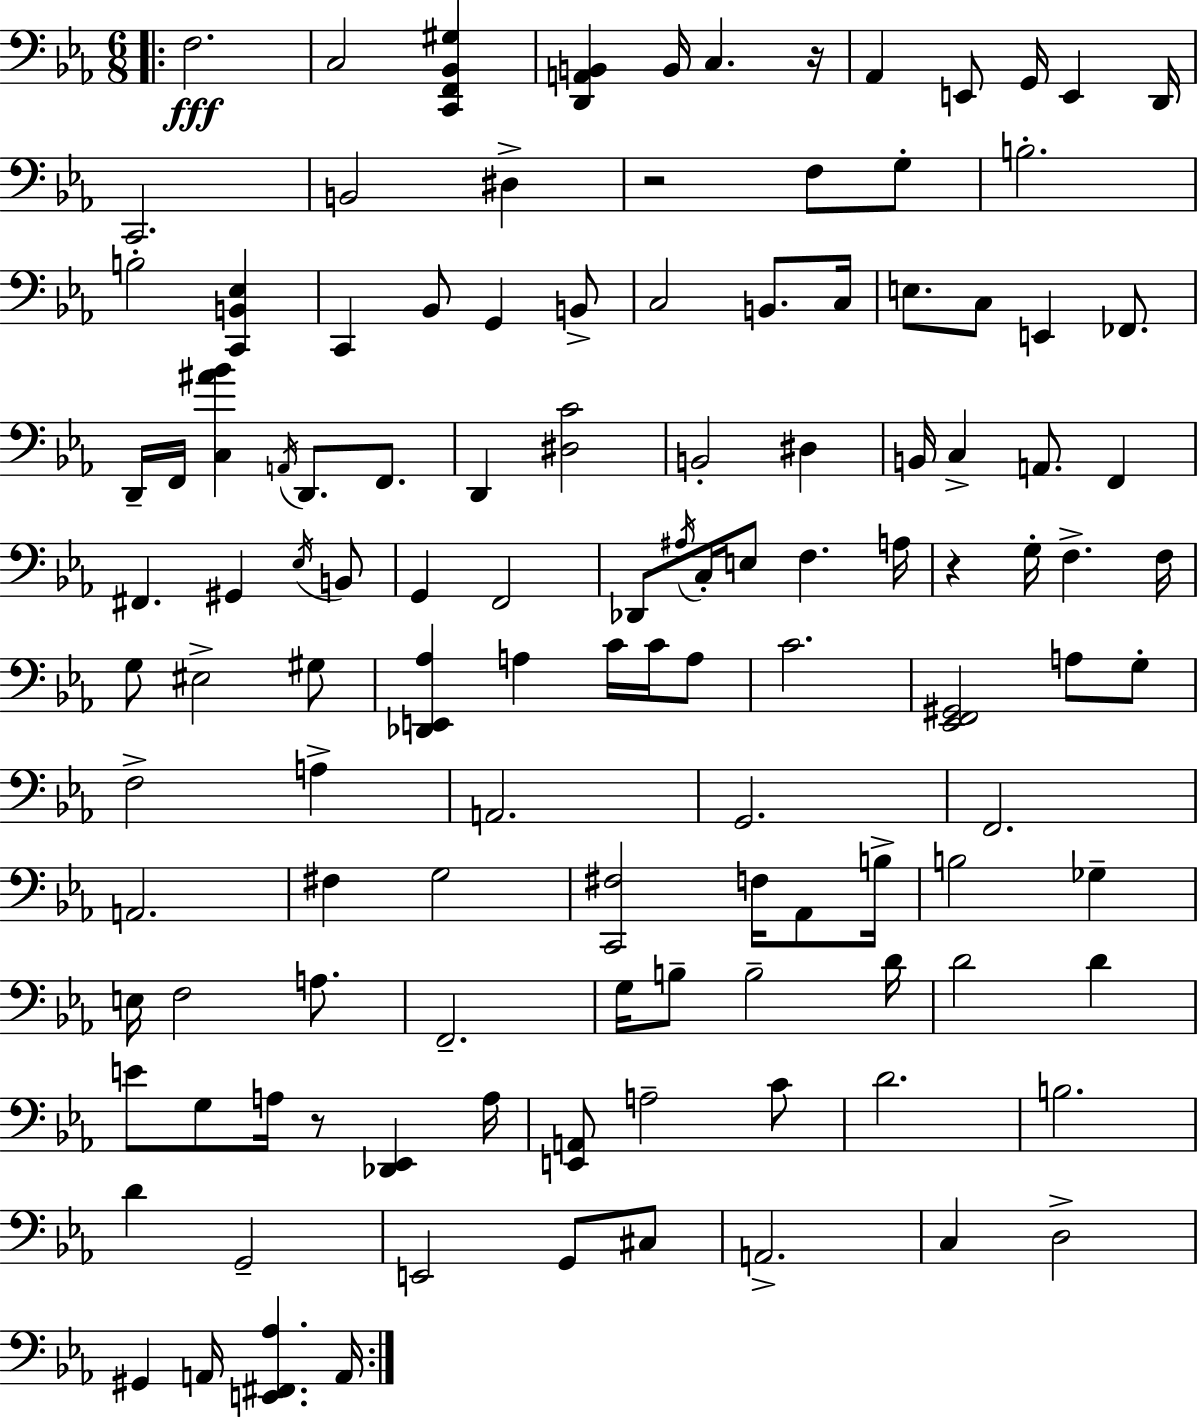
{
  \clef bass
  \numericTimeSignature
  \time 6/8
  \key c \minor
  \repeat volta 2 { \bar ".|:" f2.\fff | c2 <c, f, bes, gis>4 | <d, a, b,>4 b,16 c4. r16 | aes,4 e,8 g,16 e,4 d,16 | \break c,2. | b,2 dis4-> | r2 f8 g8-. | b2.-. | \break b2-. <c, b, ees>4 | c,4 bes,8 g,4 b,8-> | c2 b,8. c16 | e8. c8 e,4 fes,8. | \break d,16-- f,16 <c ais' bes'>4 \acciaccatura { a,16 } d,8. f,8. | d,4 <dis c'>2 | b,2-. dis4 | b,16 c4-> a,8. f,4 | \break fis,4. gis,4 \acciaccatura { ees16 } b,8 | g,4 f,2 | des,8 \acciaccatura { ais16 } c16-. e8 f4. a16 | r4 g16-. f4.-> f16 | \break g8 eis2-> gis8 | <des, e, aes>4 a4 c'16 c'16 a8 | c'2. | <ees, f, gis,>2 a8 g8-. | \break f2-> a4-> | a,2. | g,2. | f,2. | \break a,2. | fis4 g2 | <c, fis>2 f16 aes,8 b16-> | b2 ges4-- | \break e16 f2 a8. | f,2.-- | g16 b8-- b2-- d'16 | d'2 d'4 | \break e'8 g8 a16 r8 <des, ees,>4 a16 | <e, a,>8 a2-- c'8 | d'2. | b2. | \break d'4 g,2-- | e,2 g,8 cis8 | a,2.-> | c4 d2-> | \break gis,4 a,16 <e, fis, aes>4. a,16 | }
}